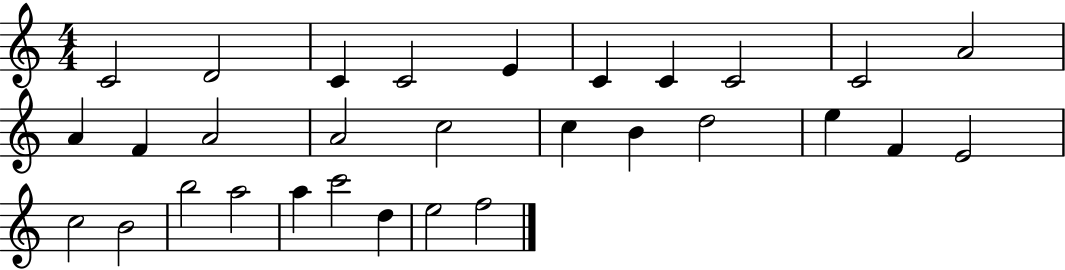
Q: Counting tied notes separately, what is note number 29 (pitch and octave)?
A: E5